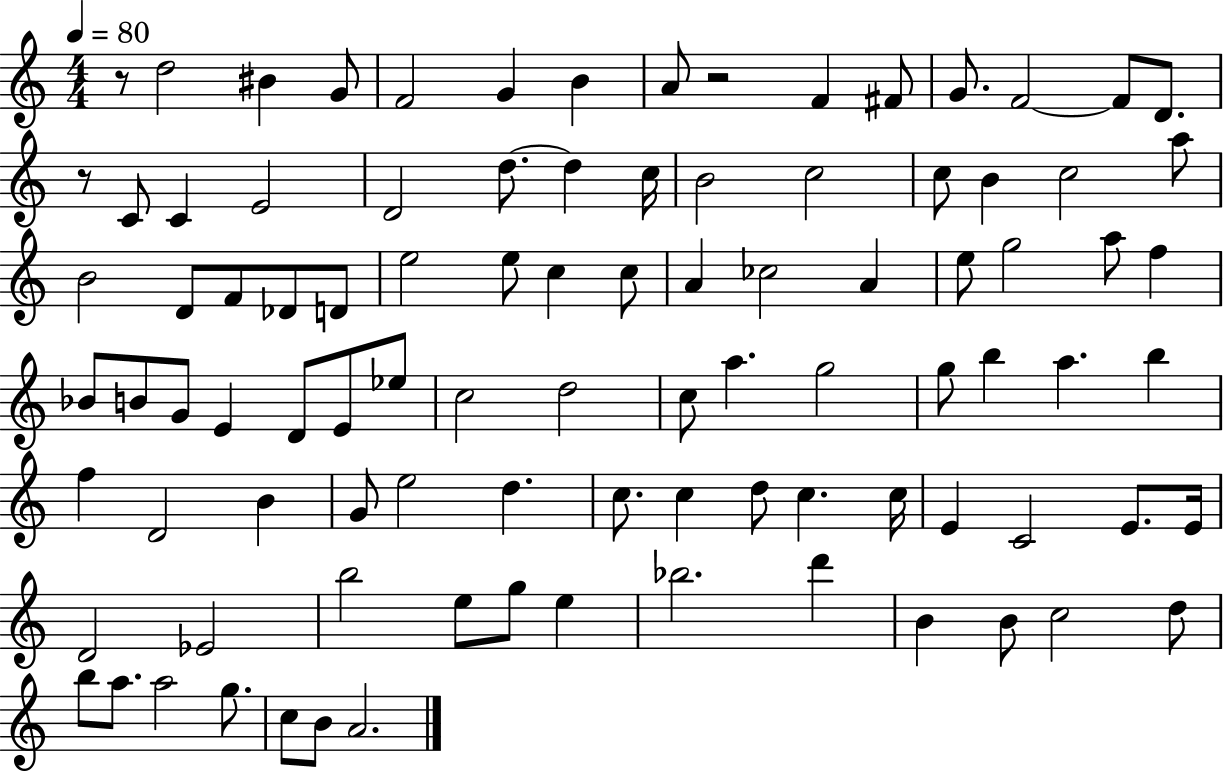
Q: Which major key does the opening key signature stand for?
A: C major